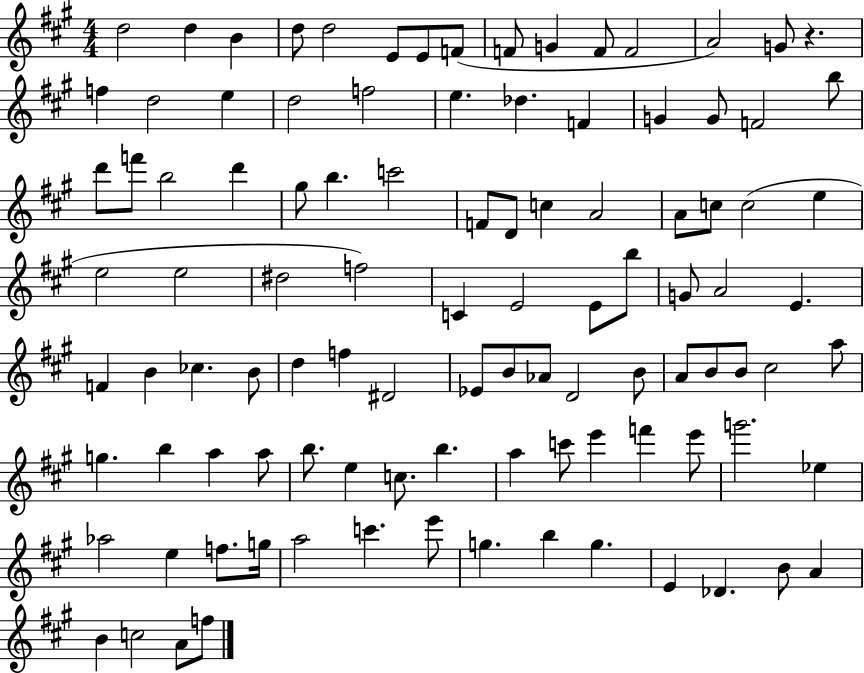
D5/h D5/q B4/q D5/e D5/h E4/e E4/e F4/e F4/e G4/q F4/e F4/h A4/h G4/e R/q. F5/q D5/h E5/q D5/h F5/h E5/q. Db5/q. F4/q G4/q G4/e F4/h B5/e D6/e F6/e B5/h D6/q G#5/e B5/q. C6/h F4/e D4/e C5/q A4/h A4/e C5/e C5/h E5/q E5/h E5/h D#5/h F5/h C4/q E4/h E4/e B5/e G4/e A4/h E4/q. F4/q B4/q Cb5/q. B4/e D5/q F5/q D#4/h Eb4/e B4/e Ab4/e D4/h B4/e A4/e B4/e B4/e C#5/h A5/e G5/q. B5/q A5/q A5/e B5/e. E5/q C5/e. B5/q. A5/q C6/e E6/q F6/q E6/e G6/h. Eb5/q Ab5/h E5/q F5/e. G5/s A5/h C6/q. E6/e G5/q. B5/q G5/q. E4/q Db4/q. B4/e A4/q B4/q C5/h A4/e F5/e